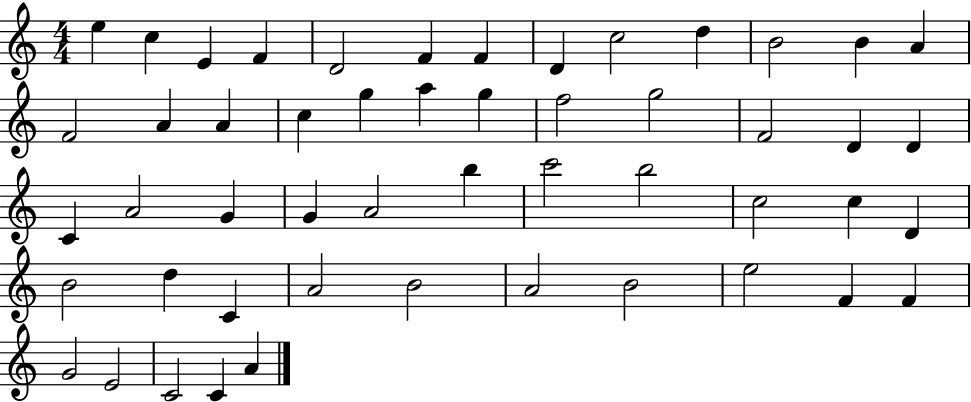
X:1
T:
M:4/4
L:1/8
K:C
e2 c2 E2 F2 | D4 F2 F2 | D2 c4 d2 | B4 B2 A2 |
F4 A2 A2 | c2 g2 a2 g2 | f4 g4 | F4 D2 D2 |
C2 A4 G2 | G2 A4 b2 | c'4 b4 | c4 c2 D2 |
B4 d2 C2 | A4 B4 | A4 B4 | e4 F2 F2 |
G4 E4 | C4 C2 A2 |]